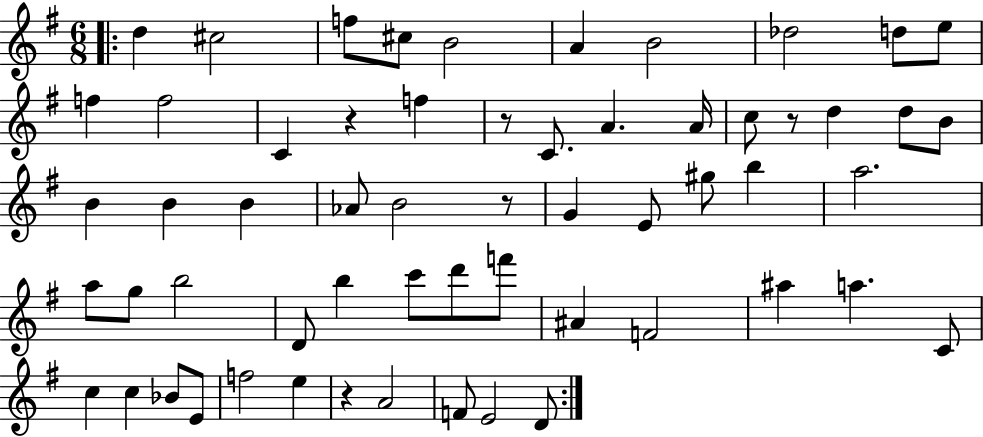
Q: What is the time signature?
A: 6/8